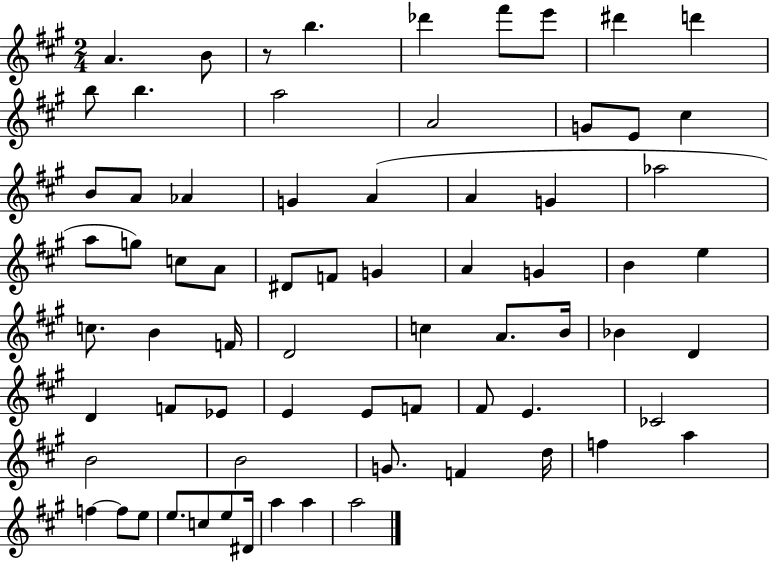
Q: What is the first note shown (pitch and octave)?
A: A4